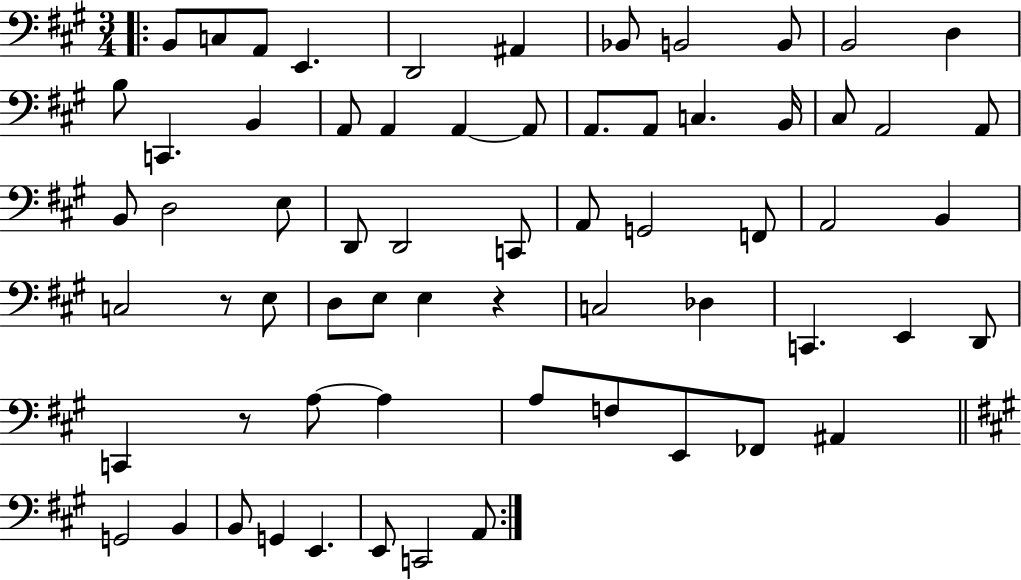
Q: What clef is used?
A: bass